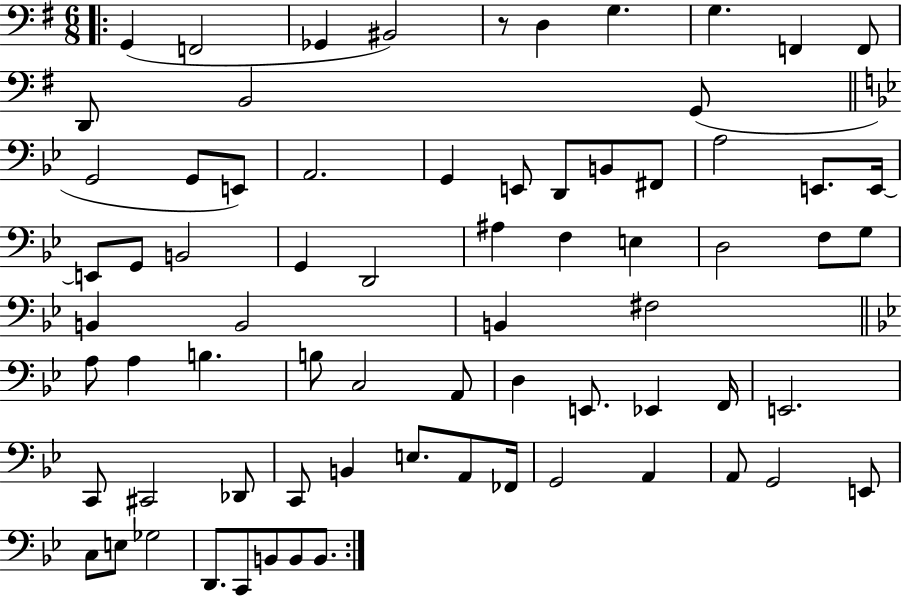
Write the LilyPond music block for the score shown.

{
  \clef bass
  \numericTimeSignature
  \time 6/8
  \key g \major
  \repeat volta 2 { \bar ".|:" g,4( f,2 | ges,4 bis,2) | r8 d4 g4. | g4. f,4 f,8 | \break d,8 b,2 g,8( | \bar "||" \break \key bes \major g,2 g,8 e,8) | a,2. | g,4 e,8 d,8 b,8 fis,8 | a2 e,8. e,16~ | \break e,8 g,8 b,2 | g,4 d,2 | ais4 f4 e4 | d2 f8 g8 | \break b,4 b,2 | b,4 fis2 | \bar "||" \break \key g \minor a8 a4 b4. | b8 c2 a,8 | d4 e,8. ees,4 f,16 | e,2. | \break c,8 cis,2 des,8 | c,8 b,4 e8. a,8 fes,16 | g,2 a,4 | a,8 g,2 e,8 | \break c8 e8 ges2 | d,8. c,8 b,8 b,8 b,8. | }
}